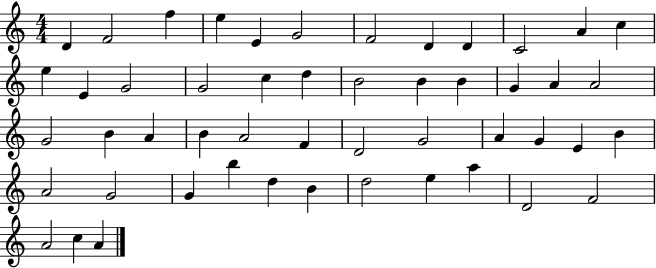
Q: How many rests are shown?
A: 0